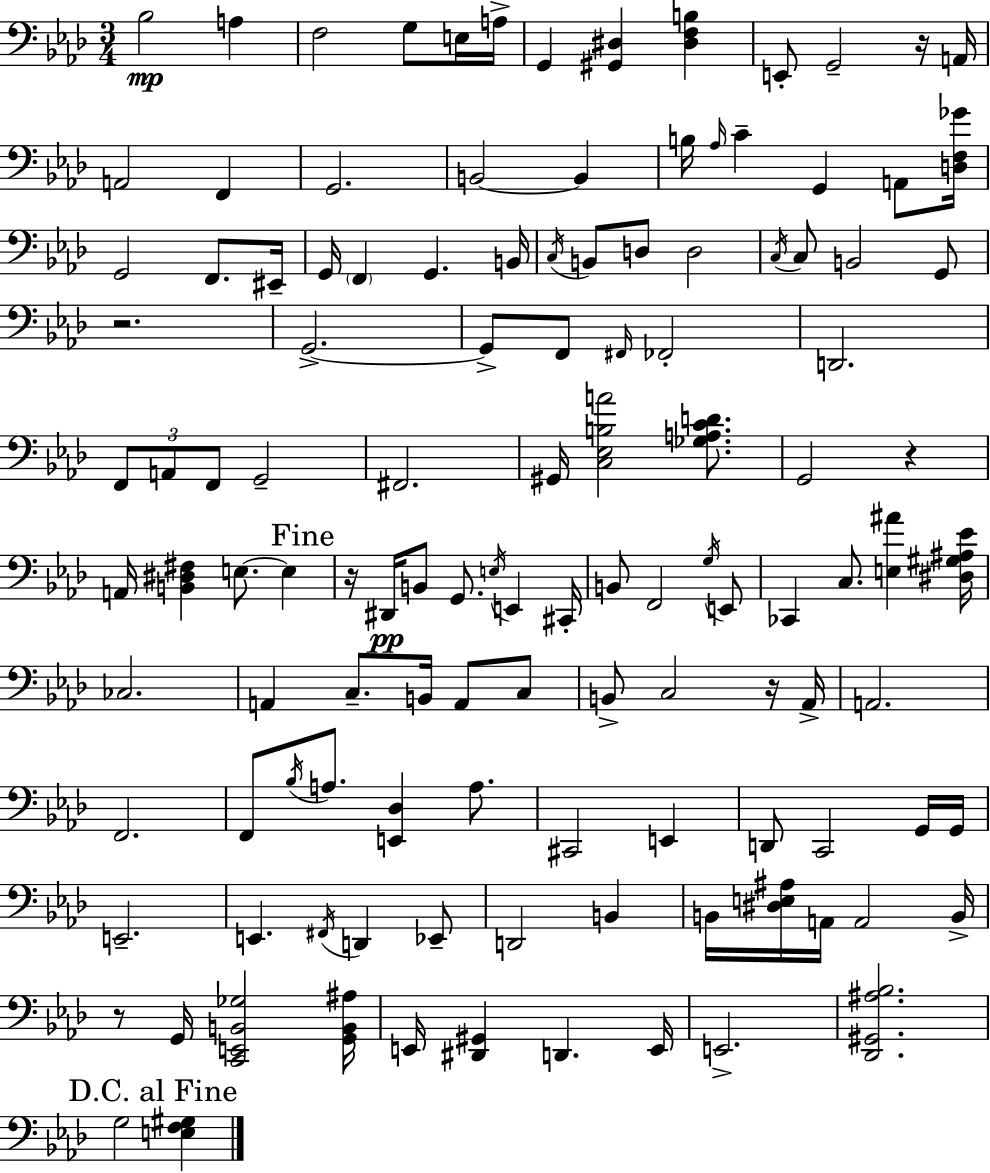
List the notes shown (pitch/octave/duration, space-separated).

Bb3/h A3/q F3/h G3/e E3/s A3/s G2/q [G#2,D#3]/q [D#3,F3,B3]/q E2/e G2/h R/s A2/s A2/h F2/q G2/h. B2/h B2/q B3/s {Ab3/s} C4/q G2/q A2/e [D3,F3,Gb4]/s G2/h F2/e. E#2/s G2/s F2/q G2/q. B2/s {C3/s} B2/e D3/e D3/h {C3/s} C3/e B2/h G2/e R/h. G2/h. G2/e F2/e {F#2/s} Fb2/h D2/h. 3(F2/e A2/e F2/e) G2/h F#2/h. G#2/s [C3,Eb3,B3,A4]/h [Gb3,A3,C4,D4]/e. G2/h R/q A2/s [B2,D#3,F#3]/q E3/e. E3/q R/s D#2/s B2/e G2/e. {E3/s} E2/q C#2/s B2/e F2/h {G3/s} E2/e Cb2/q C3/e. [E3,A#4]/q [D#3,G#3,A#3,Eb4]/s Cb3/h. A2/q C3/e. B2/s A2/e C3/e B2/e C3/h R/s Ab2/s A2/h. F2/h. F2/e {Bb3/s} A3/e. [E2,Db3]/q A3/e. C#2/h E2/q D2/e C2/h G2/s G2/s E2/h. E2/q. {F#2/s} D2/q Eb2/e D2/h B2/q B2/s [D#3,E3,A#3]/s A2/s A2/h B2/s R/e G2/s [C2,E2,B2,Gb3]/h [G2,B2,A#3]/s E2/s [D#2,G#2]/q D2/q. E2/s E2/h. [Db2,G#2,A#3,Bb3]/h. G3/h [E3,F3,G#3]/q